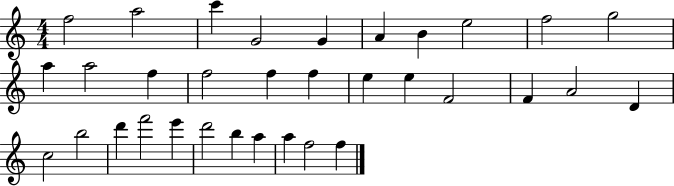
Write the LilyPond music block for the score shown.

{
  \clef treble
  \numericTimeSignature
  \time 4/4
  \key c \major
  f''2 a''2 | c'''4 g'2 g'4 | a'4 b'4 e''2 | f''2 g''2 | \break a''4 a''2 f''4 | f''2 f''4 f''4 | e''4 e''4 f'2 | f'4 a'2 d'4 | \break c''2 b''2 | d'''4 f'''2 e'''4 | d'''2 b''4 a''4 | a''4 f''2 f''4 | \break \bar "|."
}